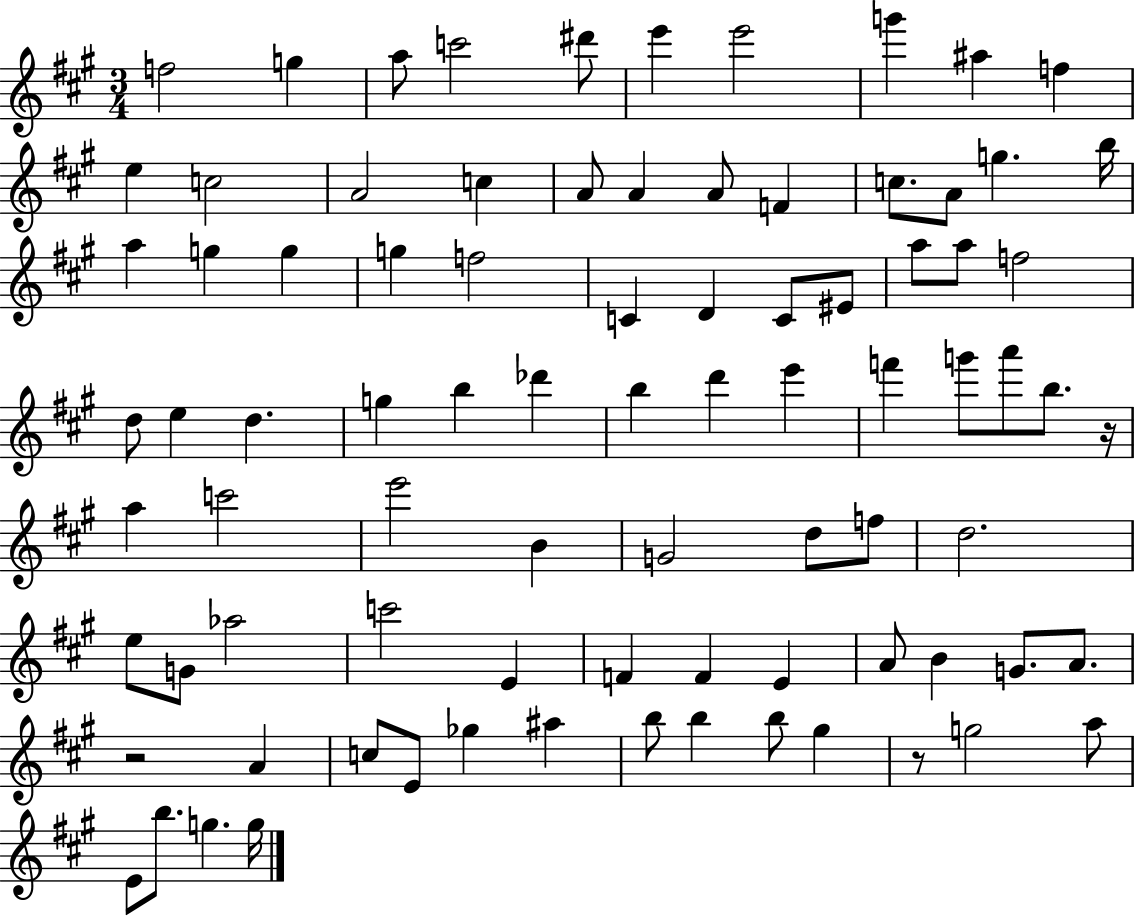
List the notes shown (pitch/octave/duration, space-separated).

F5/h G5/q A5/e C6/h D#6/e E6/q E6/h G6/q A#5/q F5/q E5/q C5/h A4/h C5/q A4/e A4/q A4/e F4/q C5/e. A4/e G5/q. B5/s A5/q G5/q G5/q G5/q F5/h C4/q D4/q C4/e E#4/e A5/e A5/e F5/h D5/e E5/q D5/q. G5/q B5/q Db6/q B5/q D6/q E6/q F6/q G6/e A6/e B5/e. R/s A5/q C6/h E6/h B4/q G4/h D5/e F5/e D5/h. E5/e G4/e Ab5/h C6/h E4/q F4/q F4/q E4/q A4/e B4/q G4/e. A4/e. R/h A4/q C5/e E4/e Gb5/q A#5/q B5/e B5/q B5/e G#5/q R/e G5/h A5/e E4/e B5/e. G5/q. G5/s